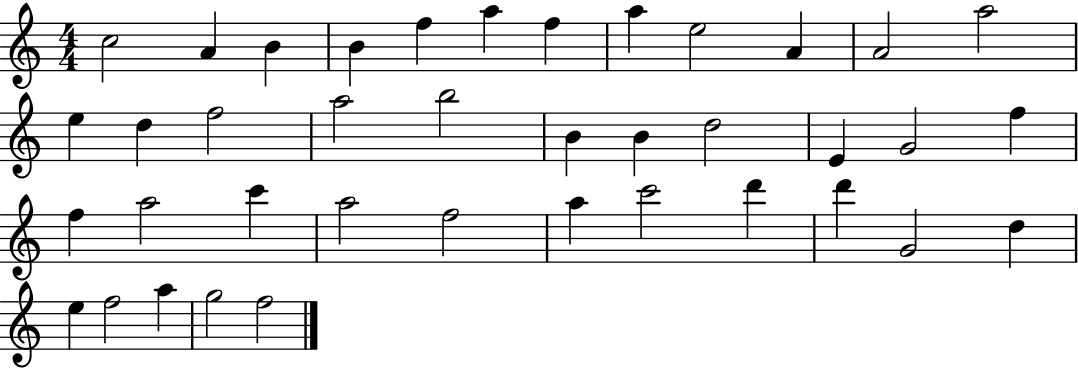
X:1
T:
M:4/4
L:1/8
K:C
c4 A2 B2 | B2 f2 a2 f2 | a2 e4 A2 | A4 a4 |
e2 d2 f4 | a4 b4 | B2 B2 d4 | E2 G4 f2 |
f2 a4 c'2 | a4 f4 | a2 c'4 d'2 | d'2 G4 d2 |
e2 f4 a2 | g4 f4 |]